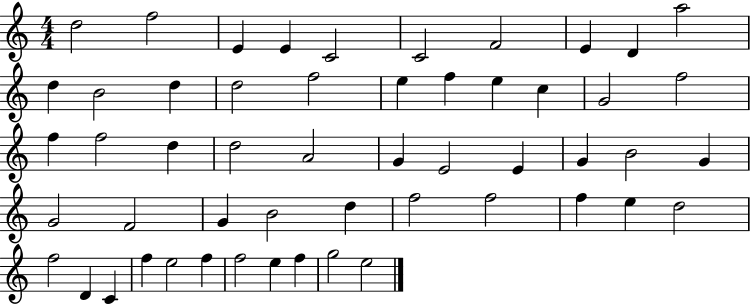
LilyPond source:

{
  \clef treble
  \numericTimeSignature
  \time 4/4
  \key c \major
  d''2 f''2 | e'4 e'4 c'2 | c'2 f'2 | e'4 d'4 a''2 | \break d''4 b'2 d''4 | d''2 f''2 | e''4 f''4 e''4 c''4 | g'2 f''2 | \break f''4 f''2 d''4 | d''2 a'2 | g'4 e'2 e'4 | g'4 b'2 g'4 | \break g'2 f'2 | g'4 b'2 d''4 | f''2 f''2 | f''4 e''4 d''2 | \break f''2 d'4 c'4 | f''4 e''2 f''4 | f''2 e''4 f''4 | g''2 e''2 | \break \bar "|."
}